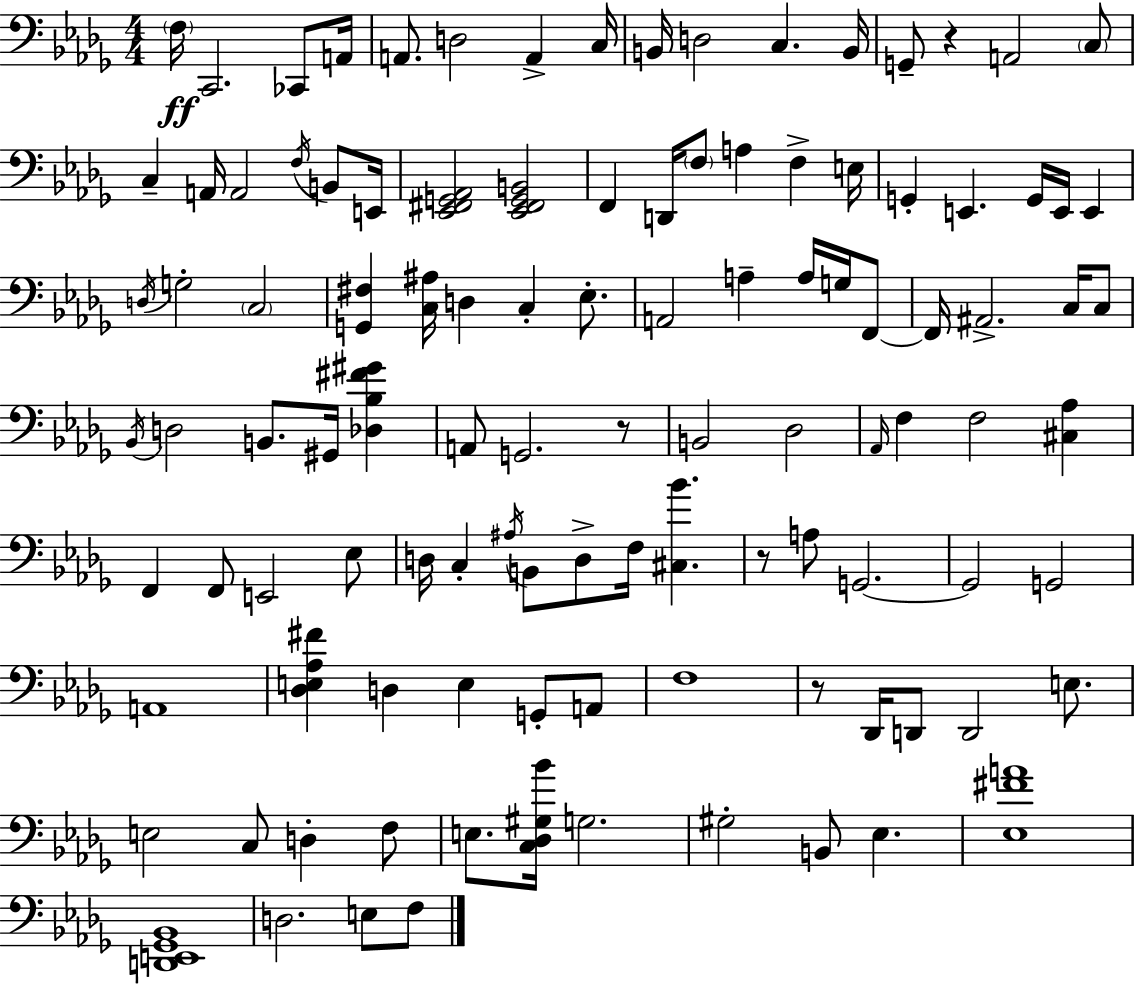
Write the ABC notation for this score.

X:1
T:
M:4/4
L:1/8
K:Bbm clef=bass
!ff!F,/2 C,,6 _C,, =A,,/2 | =A,,3/2 =D,4 !accent!=A,,2 C,/2 | =B,,/2 =D,4 C,3 =B,,/2 | !tenuto!=G,, z2 =A,,4 C, |
!tenuto!C,2 =A,,/2 =A,,4 {/F,/2} =B,, =E,,/2 | [E,,^F,,=G,,A,,]4 [E,,^F,,=G,,=B,,]4 | F,,2 =D,,/2 F, =A,2 !accent!F,2 =E,/2 | .=G,,2 =E,,3 =G,,/2 =E,,/2 =E,,2 |
{/=D,/2} .=G,4 C,4 | [=G,,^F,]2 [C,^A,]/2 =D,2 .C,2 .E,3/2 | =A,,4 !tenuto!=A,2 =A,/2 =G,/2 F,,- | F,,/2 !accent!^A,,6 C,/2 C, |
{/B,,/2} =D,4 =B,,3/2 ^G,,/2 [_D,_B,^F^G]2 | =A,, =G,,6 z | =B,,4 D,4 | {A,,/2} F,2 F,4 [^C,A,]2 |
F,,2 F,, =E,,4 _E, | =D,/2 .C,2 {/^A,/2} =B,, !accent!=D, F,/2 [^C,_B]3 | z =A, =G,,6- | =G,,4 =G,,4 |
=A,,8 | [D,=E,A,^F]2 =D,2 =E,2 .=G,, =A,, | F,8 | z D,,/2 =D,, =D,,4 =E,3/2 |
=E,4 C, .=D,2 F, | =E,3/2 [C,D,^G,B]/2 =G,6 | .^G,4 =B,, E,3 | [E,^F=A]8 |
[=D,,=E,,G,,B,,]8 | =D,6 =E, F, |]